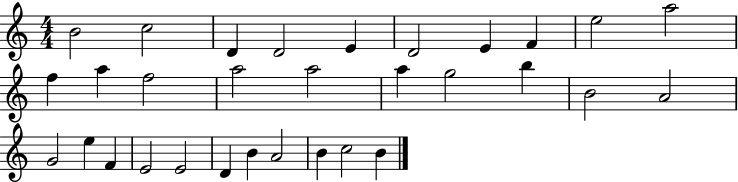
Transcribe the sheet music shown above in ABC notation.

X:1
T:
M:4/4
L:1/8
K:C
B4 c4 | D2 D4 E2 | D4 E2 F2 | e4 a4 |
f2 a2 f4 | a4 a4 | a2 g4 b2 | B4 A4 |
G4 e2 F2 | E4 E4 | D2 B2 A4 | B2 c4 B2 |]